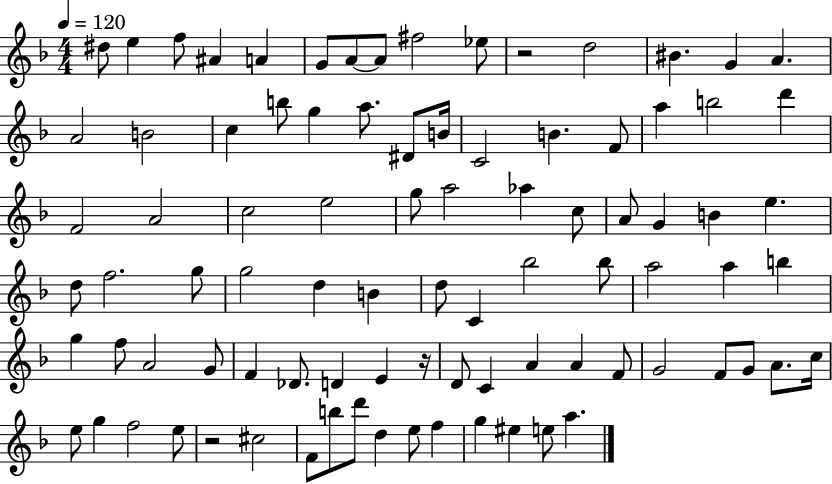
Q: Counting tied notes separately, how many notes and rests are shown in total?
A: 89